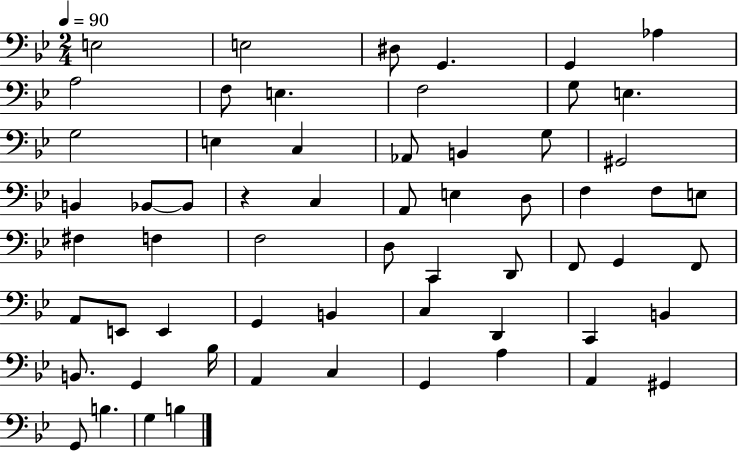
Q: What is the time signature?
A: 2/4